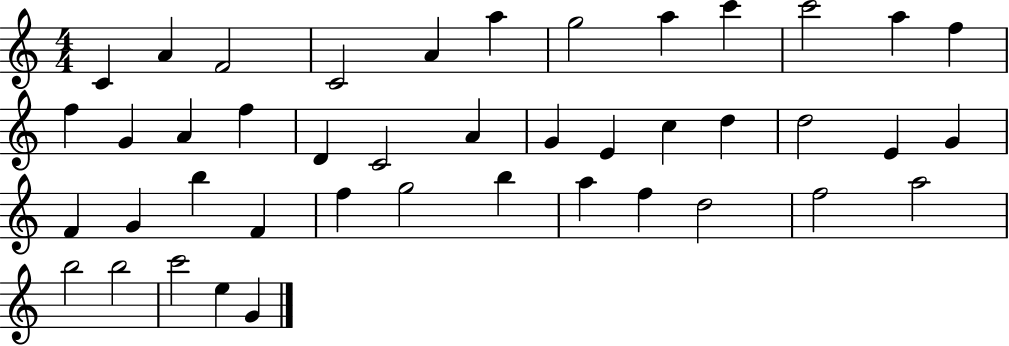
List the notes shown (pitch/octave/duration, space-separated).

C4/q A4/q F4/h C4/h A4/q A5/q G5/h A5/q C6/q C6/h A5/q F5/q F5/q G4/q A4/q F5/q D4/q C4/h A4/q G4/q E4/q C5/q D5/q D5/h E4/q G4/q F4/q G4/q B5/q F4/q F5/q G5/h B5/q A5/q F5/q D5/h F5/h A5/h B5/h B5/h C6/h E5/q G4/q